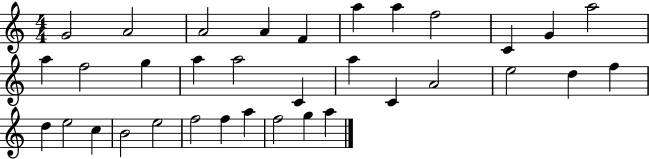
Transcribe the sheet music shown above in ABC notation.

X:1
T:
M:4/4
L:1/8
K:C
G4 A4 | A4 A2 F2 | a2 a2 f4 | C2 G2 a4 |
a2 f4 g2 | a2 a4 C2 | a2 C2 A4 | e4 d2 f2 |
d2 e4 c2 | B4 e4 | f4 f2 a2 | f4 g2 a2 |]